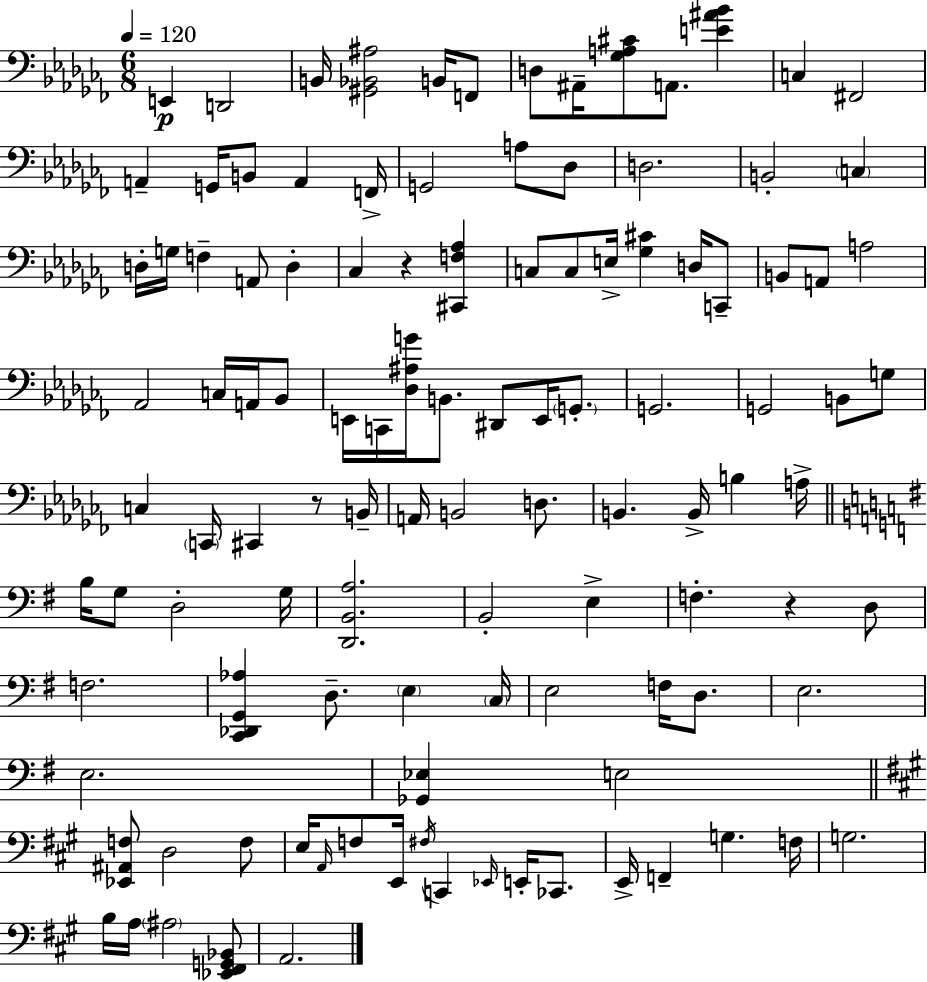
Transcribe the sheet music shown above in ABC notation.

X:1
T:
M:6/8
L:1/8
Q:1/4=120
K:Abm clef=bass
!p!=E,,2 =D,,4 | =B,,/2 [^G,,_B,,^A,]4 =B,,/2 =F,, | =D, !tenuto!^A,,/2 [G,=A,^C] =A,,3/2 [=E^AB]2 | =C,2 ^F,,4 |
!tenuto!=A,,2 =G,,/2 =B,, =A,,2 !accent!=F,,/2 | =G,,4 =A, D, | =D,6 | .=B,,4 =C,2 |
.=D,/2 =G,/2 !tenuto!=F,2 =A,, .=D,2 | C,2 z2 [^C,,=F,A,]2 | =C, =C, !accent!=E,/2 [G,^C]2 =D,/2 !tenuto!=C,, | =B,, =A,, =A,4 |
A,,4 =C,/2 =A,,/2 B,, | =E,,/2 =C,,/2 [D,^A,=G]/2 =B,,3/2 ^D,, =E,,/2 .=G,,3/2 | =G,,6 | =G,,4 =B,, =G, |
=C,2 =C,,/2 ^C,,2 z !tenuto!=B,,/2 | =A,,/2 =B,,4 =D,3/2 | =B,,3 !accent!=B,,/2 =B,2 !accent!=A,/2 ||
K:Em clef=bass
B,/2 G, .D,4 G,/2 | [D,,B,,A,]6 | .B,,4 !accent!E,2 | .=F,3 z2 D, |
=F,6 | [C,,_D,,G,,_A,]2 !tenuto!=D,3/2 E,2 C,/2 | E,4 =F,/2 D,3/2 | E,6 |
E,6 | [_G,,_E,]2 =E,4 ||
K:A clef=bass
[_E,,^A,,=F,] D,4 =F, | E,/2 {A,,/2} =F, E,,/2 {/^F,/2} =C,,2 {_E,,/2} .=E,,/2 _C,,3/2 | !accent!E,,/2 !tenuto!=F,,2 =G,3 =F,/2 | =G,6 |
B,/2 A,/2 ^A,4 [_E,,F,,=G,,_B,,] | A,,6 |]